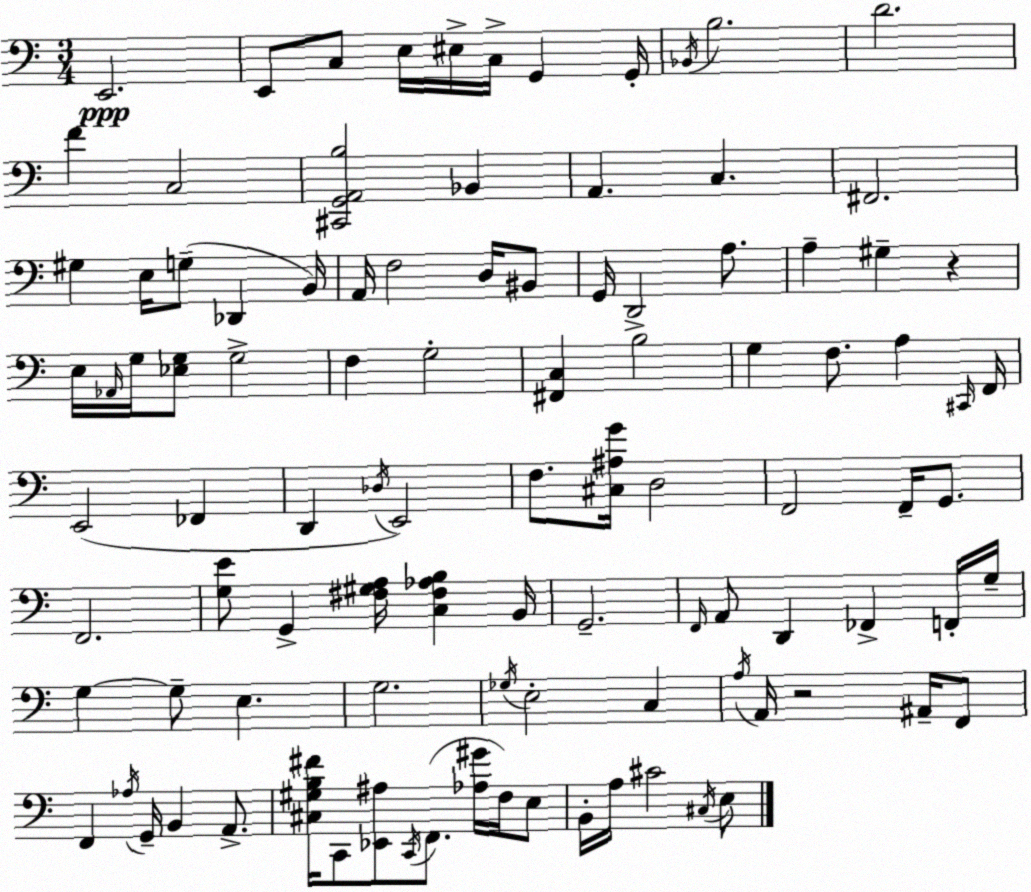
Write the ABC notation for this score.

X:1
T:
M:3/4
L:1/8
K:C clef=bass
!ppp!E,,6 | E,, C, E,/2 !accent!^E,/2 !accent!C,/2 G,,2 .G,,/2 | {/_B,,/2} =B,6 | D6 |
F2 C,4 | [^C,,G,,A,,B,]4 _B,,2 | A,,3 C,3 | ^F,,6 |
^G,2 E,/2 (!tenuto!=G, _D,,2 B,,/2) | A,,/2 F,4 D,/2 ^B,, | G,,/2 !accent!D,,4 A,3/2 | !tenuto!A,2 !tenuto!^G,2 z2 |
E,/2 {_A,,/2} G,/2 [_E,G,] !accent!G,4 | F,2 .G,4 | [^F,,C,]2 B,4 | G,2 F,3/2 A,2 {^C,,/2} F,,/2 |
(E,,4 _F,,2 | D,,2 {/_D,/2} E,,4) | F,3/2 [^C,^A,G]/2 D,4 | F,,4 !tenuto!F,,/2 G,,3/2 |
F,,6 | [G,E] !accent!G,,2 [^F,^G,A,]/2 [C,^F,_A,B,]2 B,,/2 | !tenuto!G,,6 | {F,,/2} A,, D,,2 !accent!_F,,2 .=F,,/2 !tenuto!G,/2 |
G,2- !tenuto!G, E,3 | G,6 | {/_G,/2} .E,4 C,2 | {/A,/2} A,,/2 z4 !tenuto!^A,,/2 F,, |
F,,2 {/_A,/2} !tenuto!G,,/2 B,,2 !accent!=A,,3/2 | [^C,^G,B,^F]/2 =C,, [_E,,^A,] {/=C,,/2} (=F,,3/2 [_A,^G]/2 =F,/2) =E, | .B,,/2 A,/2 ^C4 {/^C,/2} E, |]